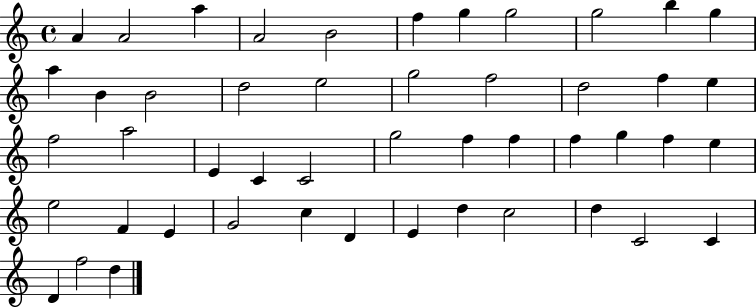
A4/q A4/h A5/q A4/h B4/h F5/q G5/q G5/h G5/h B5/q G5/q A5/q B4/q B4/h D5/h E5/h G5/h F5/h D5/h F5/q E5/q F5/h A5/h E4/q C4/q C4/h G5/h F5/q F5/q F5/q G5/q F5/q E5/q E5/h F4/q E4/q G4/h C5/q D4/q E4/q D5/q C5/h D5/q C4/h C4/q D4/q F5/h D5/q